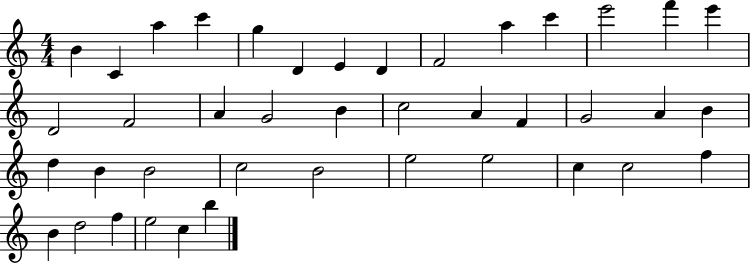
B4/q C4/q A5/q C6/q G5/q D4/q E4/q D4/q F4/h A5/q C6/q E6/h F6/q E6/q D4/h F4/h A4/q G4/h B4/q C5/h A4/q F4/q G4/h A4/q B4/q D5/q B4/q B4/h C5/h B4/h E5/h E5/h C5/q C5/h F5/q B4/q D5/h F5/q E5/h C5/q B5/q